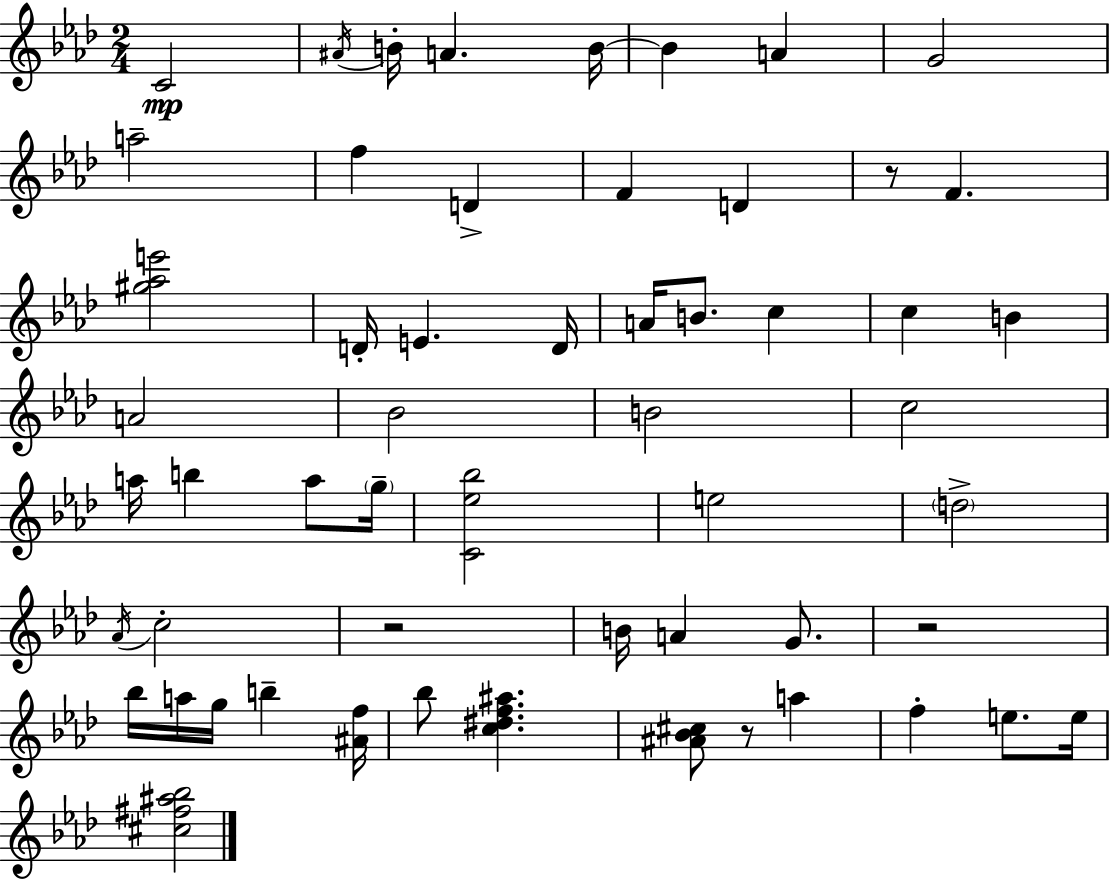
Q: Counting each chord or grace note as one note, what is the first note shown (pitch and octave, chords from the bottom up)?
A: C4